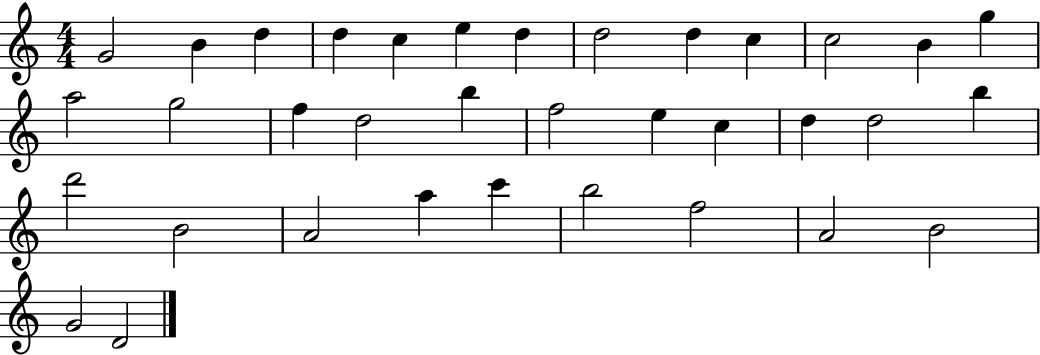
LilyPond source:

{
  \clef treble
  \numericTimeSignature
  \time 4/4
  \key c \major
  g'2 b'4 d''4 | d''4 c''4 e''4 d''4 | d''2 d''4 c''4 | c''2 b'4 g''4 | \break a''2 g''2 | f''4 d''2 b''4 | f''2 e''4 c''4 | d''4 d''2 b''4 | \break d'''2 b'2 | a'2 a''4 c'''4 | b''2 f''2 | a'2 b'2 | \break g'2 d'2 | \bar "|."
}